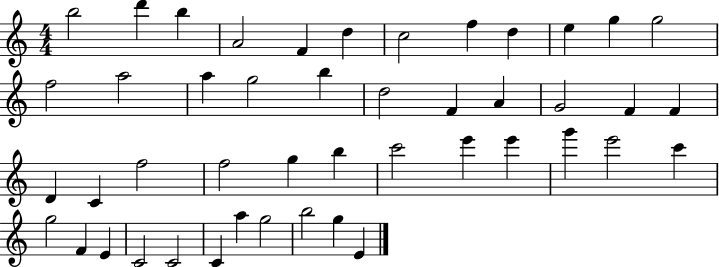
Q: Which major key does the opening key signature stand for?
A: C major